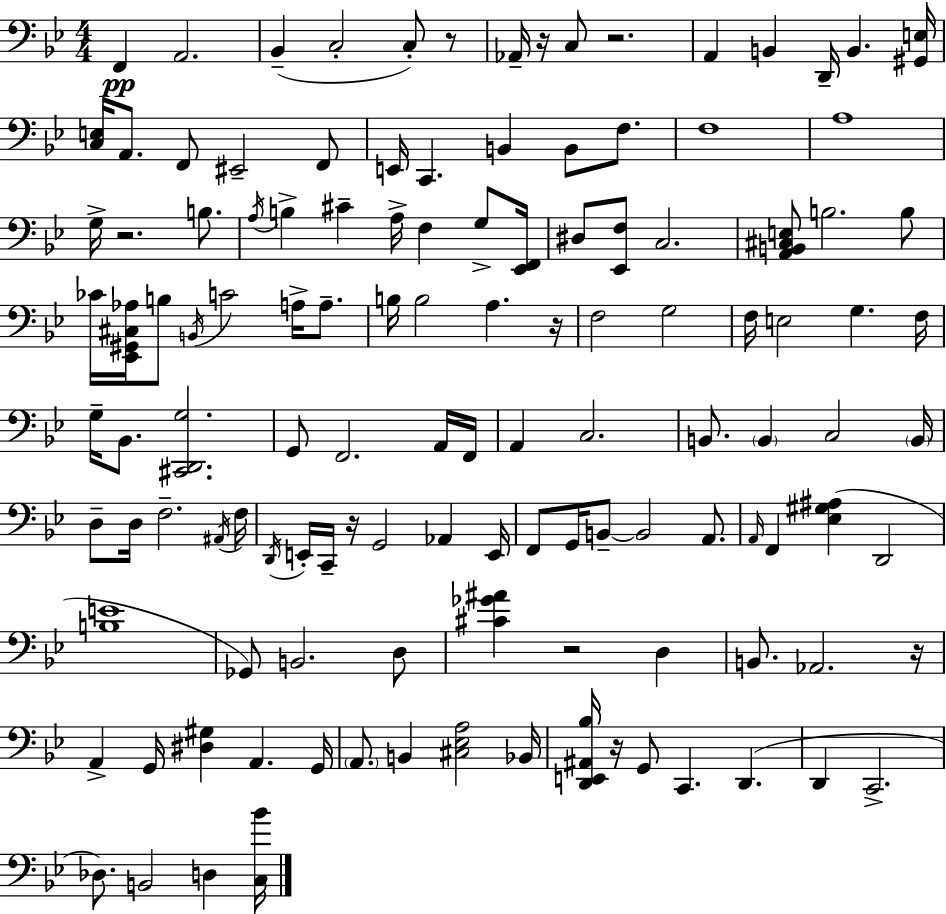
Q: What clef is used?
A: bass